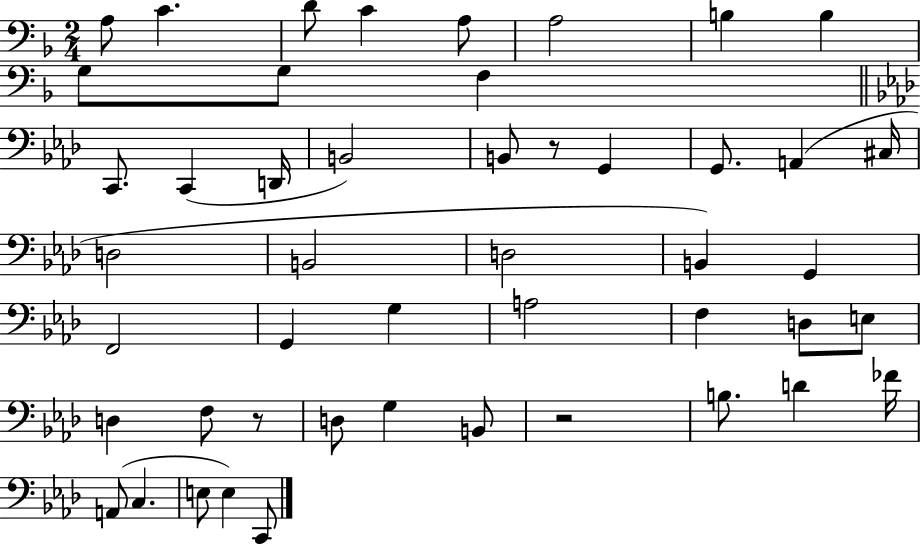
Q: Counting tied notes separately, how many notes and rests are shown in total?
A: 48